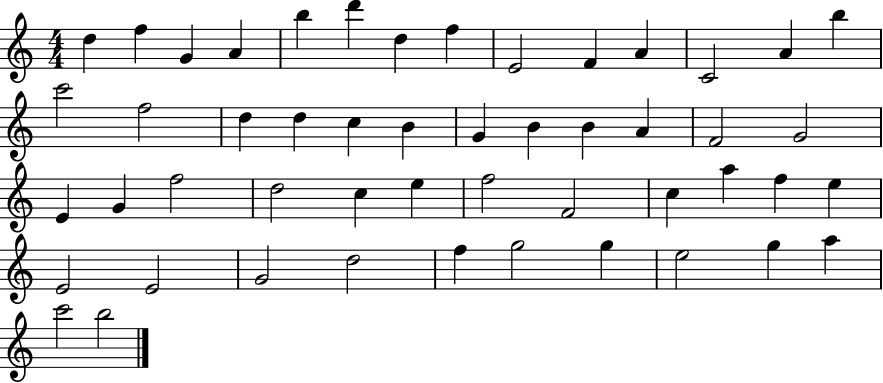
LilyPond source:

{
  \clef treble
  \numericTimeSignature
  \time 4/4
  \key c \major
  d''4 f''4 g'4 a'4 | b''4 d'''4 d''4 f''4 | e'2 f'4 a'4 | c'2 a'4 b''4 | \break c'''2 f''2 | d''4 d''4 c''4 b'4 | g'4 b'4 b'4 a'4 | f'2 g'2 | \break e'4 g'4 f''2 | d''2 c''4 e''4 | f''2 f'2 | c''4 a''4 f''4 e''4 | \break e'2 e'2 | g'2 d''2 | f''4 g''2 g''4 | e''2 g''4 a''4 | \break c'''2 b''2 | \bar "|."
}